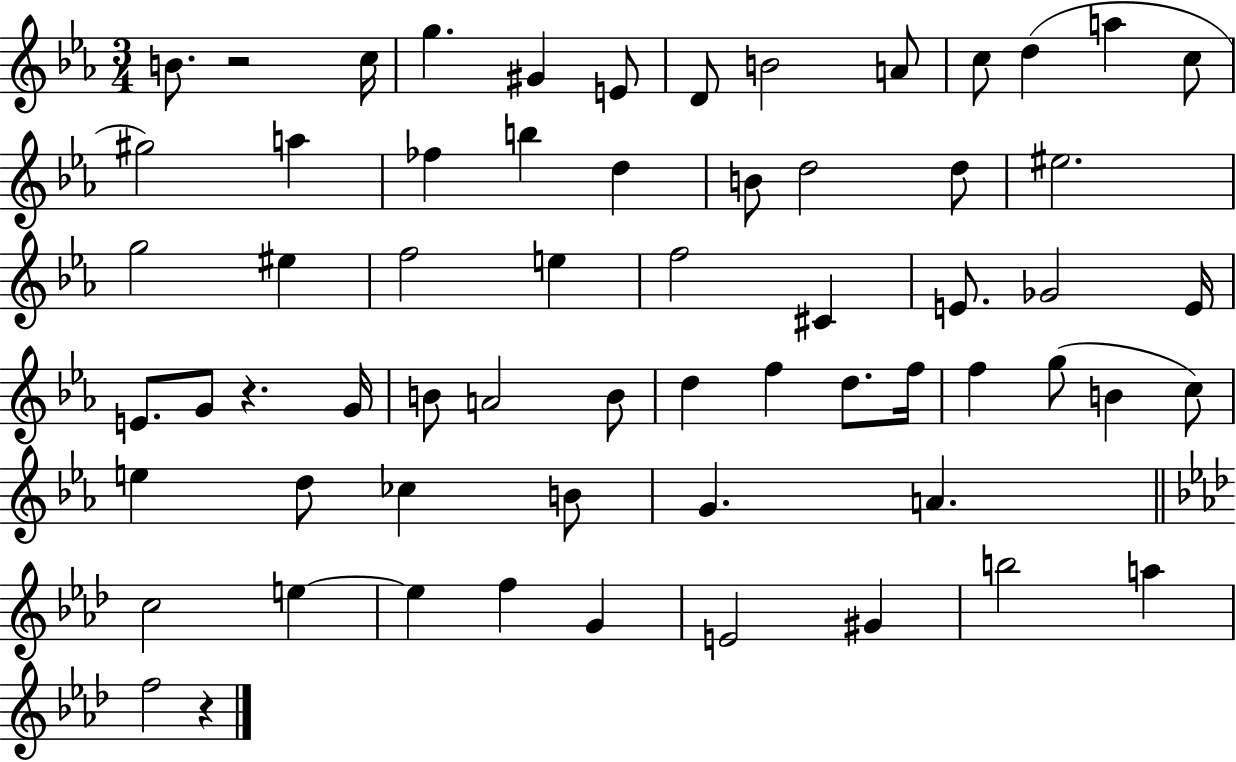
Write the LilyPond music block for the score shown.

{
  \clef treble
  \numericTimeSignature
  \time 3/4
  \key ees \major
  b'8. r2 c''16 | g''4. gis'4 e'8 | d'8 b'2 a'8 | c''8 d''4( a''4 c''8 | \break gis''2) a''4 | fes''4 b''4 d''4 | b'8 d''2 d''8 | eis''2. | \break g''2 eis''4 | f''2 e''4 | f''2 cis'4 | e'8. ges'2 e'16 | \break e'8. g'8 r4. g'16 | b'8 a'2 b'8 | d''4 f''4 d''8. f''16 | f''4 g''8( b'4 c''8) | \break e''4 d''8 ces''4 b'8 | g'4. a'4. | \bar "||" \break \key aes \major c''2 e''4~ | e''4 f''4 g'4 | e'2 gis'4 | b''2 a''4 | \break f''2 r4 | \bar "|."
}